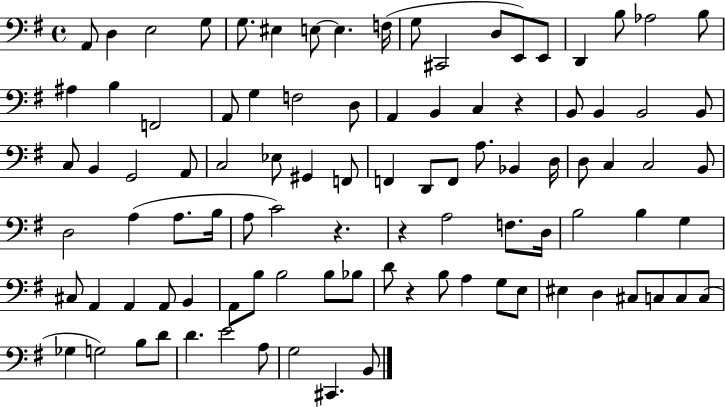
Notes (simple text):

A2/e D3/q E3/h G3/e G3/e. E#3/q E3/e E3/q. F3/s G3/e C#2/h D3/e E2/e E2/e D2/q B3/e Ab3/h B3/e A#3/q B3/q F2/h A2/e G3/q F3/h D3/e A2/q B2/q C3/q R/q B2/e B2/q B2/h B2/e C3/e B2/q G2/h A2/e C3/h Eb3/e G#2/q F2/e F2/q D2/e F2/e A3/e. Bb2/q D3/s D3/e C3/q C3/h B2/e D3/h A3/q A3/e. B3/s A3/e C4/h R/q. R/q A3/h F3/e. D3/s B3/h B3/q G3/q C#3/e A2/q A2/q A2/e B2/q A2/e B3/e B3/h B3/e Bb3/e D4/e R/q B3/e A3/q G3/e E3/e E#3/q D3/q C#3/e C3/e C3/e C3/e Gb3/q G3/h B3/e D4/e D4/q. E4/h A3/e G3/h C#2/q. B2/e